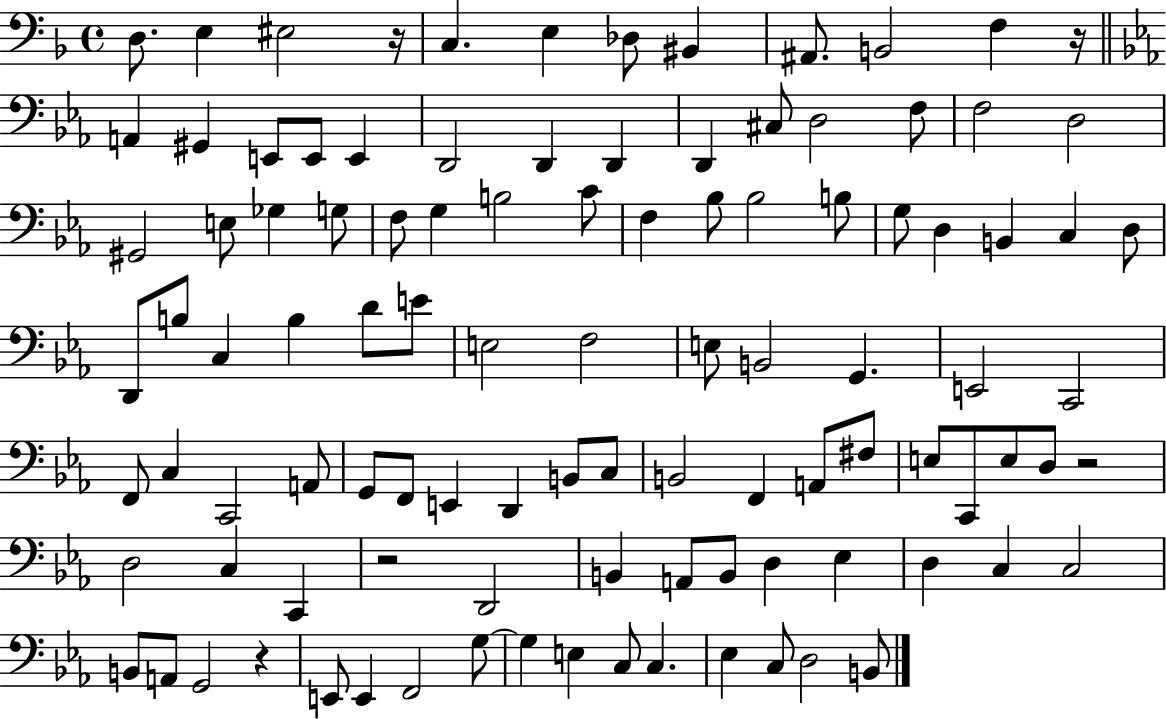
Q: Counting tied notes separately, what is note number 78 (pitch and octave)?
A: A2